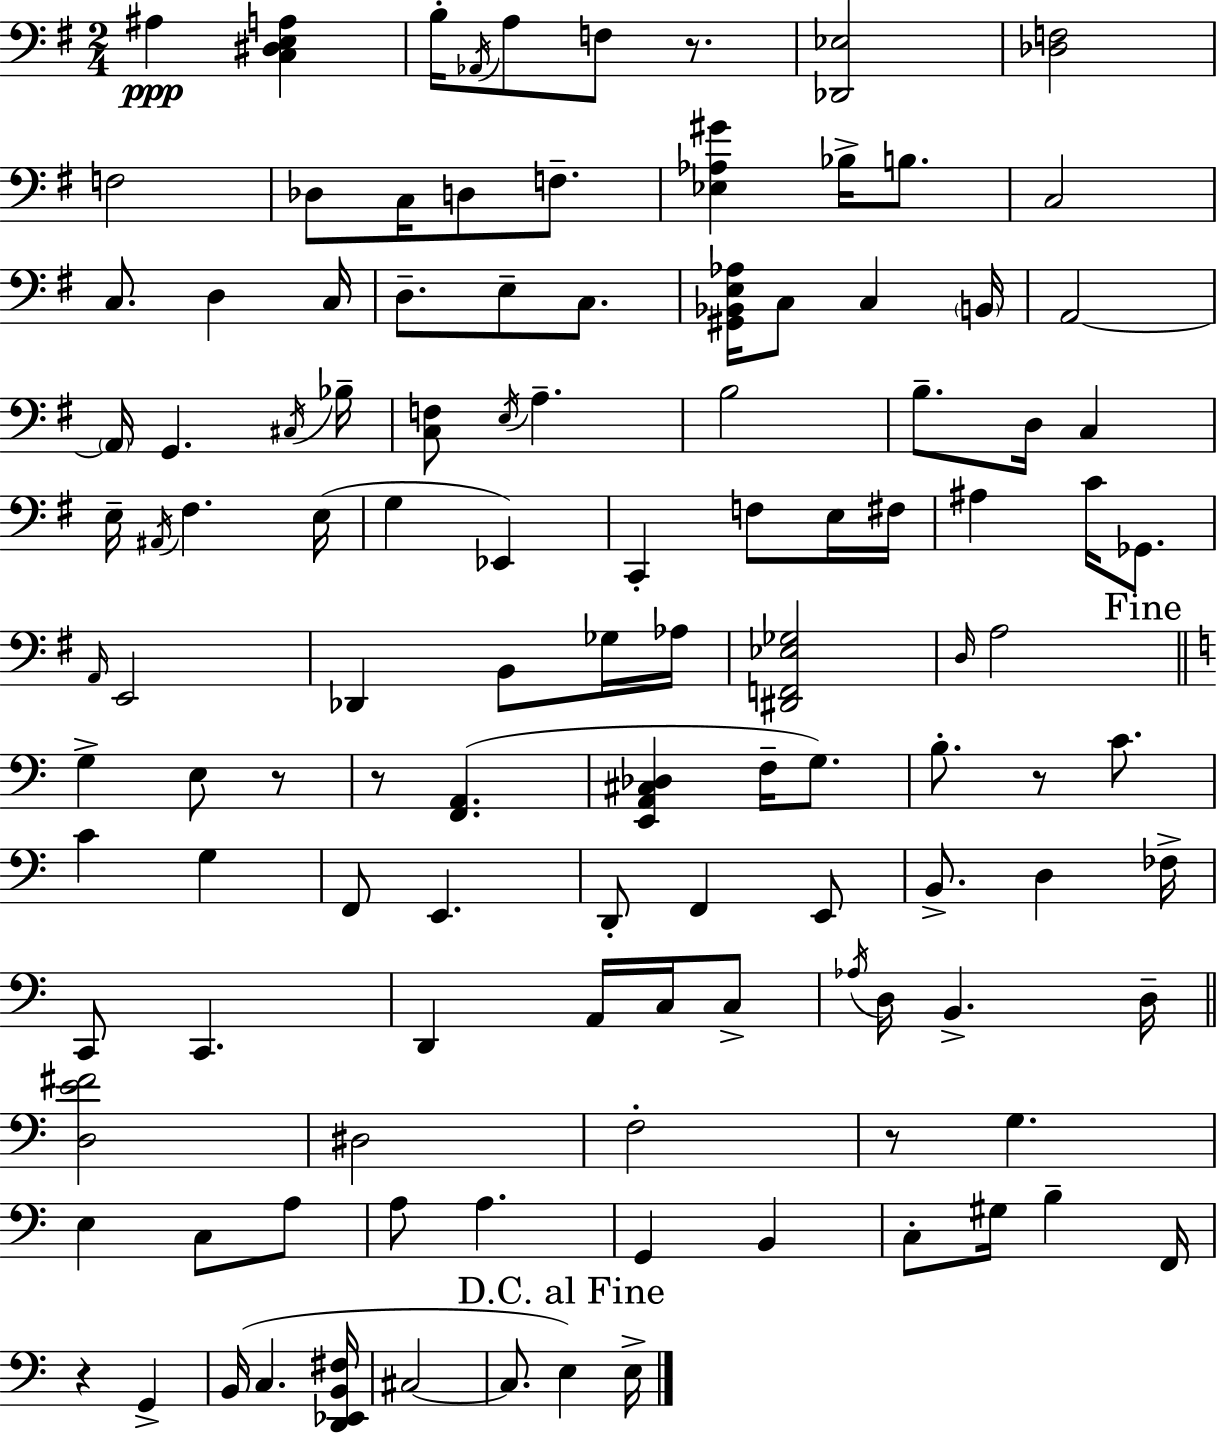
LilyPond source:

{
  \clef bass
  \numericTimeSignature
  \time 2/4
  \key e \minor
  ais4\ppp <c dis e a>4 | b16-. \acciaccatura { aes,16 } a8 f8 r8. | <des, ees>2 | <des f>2 | \break f2 | des8 c16 d8 f8.-- | <ees aes gis'>4 bes16-> b8. | c2 | \break c8. d4 c16 | d8.-- e8-- c8. | <gis, bes, e aes>16 c8 c4 \parenthesize b,16 | a,2~ | \break \parenthesize a,16 g,4. \acciaccatura { cis16 } bes16-- | <c f>8 \acciaccatura { e16 } a4.-- | b2 | b8.-- d16 c4 | \break e16-- \acciaccatura { ais,16 } fis4. e16( | g4 ees,4) | c,4-. f8 e16 fis16 | ais4 c'16 ges,8. | \break \grace { a,16 } e,2 | des,4 b,8 ges16 aes16 | <dis, f, ees ges>2 | \grace { d16 } a2 | \break \once \override Score.RehearsalMark.break-visibility = #begin-of-line-invisible \once \override Score.RehearsalMark.self-alignment-X = #RIGHT \mark "Fine" \bar "||" \break \key a \minor g4-> e8 r8 | r8 <f, a,>4.( | <e, a, cis des>4 f16-- g8.) | b8.-. r8 c'8. | \break c'4 g4 | f,8 e,4. | d,8-. f,4 e,8 | b,8.-> d4 fes16-> | \break c,8 c,4. | d,4 a,16 c16 c8-> | \acciaccatura { aes16 } d16 b,4.-> d16-- | \bar "||" \break \key a \minor <d e' fis'>2 | dis2 | f2-. | r8 g4. | \break e4 c8 a8 | a8 a4. | g,4 b,4 | c8-. gis16 b4-- f,16 | \break r4 g,4-> | b,16( c4. <d, ees, b, fis>16 | cis2~ | cis8. e4) e16-> | \break \once \override Score.RehearsalMark.break-visibility = #begin-of-line-invisible \once \override Score.RehearsalMark.self-alignment-X = #RIGHT \mark "D.C. al Fine" \bar "|."
}